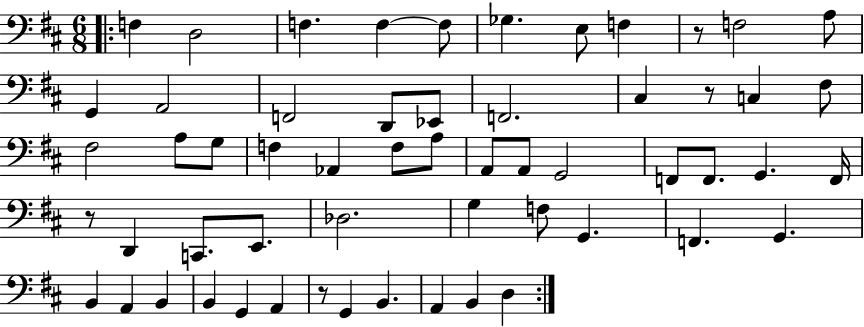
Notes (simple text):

F3/q D3/h F3/q. F3/q F3/e Gb3/q. E3/e F3/q R/e F3/h A3/e G2/q A2/h F2/h D2/e Eb2/e F2/h. C#3/q R/e C3/q F#3/e F#3/h A3/e G3/e F3/q Ab2/q F3/e A3/e A2/e A2/e G2/h F2/e F2/e. G2/q. F2/s R/e D2/q C2/e. E2/e. Db3/h. G3/q F3/e G2/q. F2/q. G2/q. B2/q A2/q B2/q B2/q G2/q A2/q R/e G2/q B2/q. A2/q B2/q D3/q